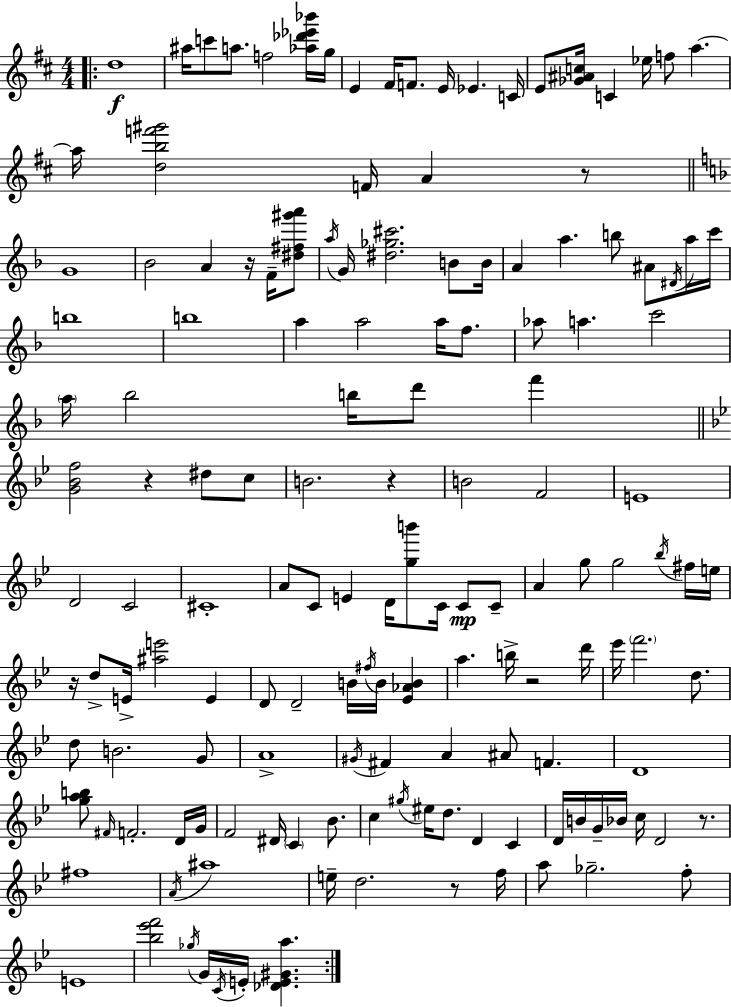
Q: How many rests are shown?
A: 8